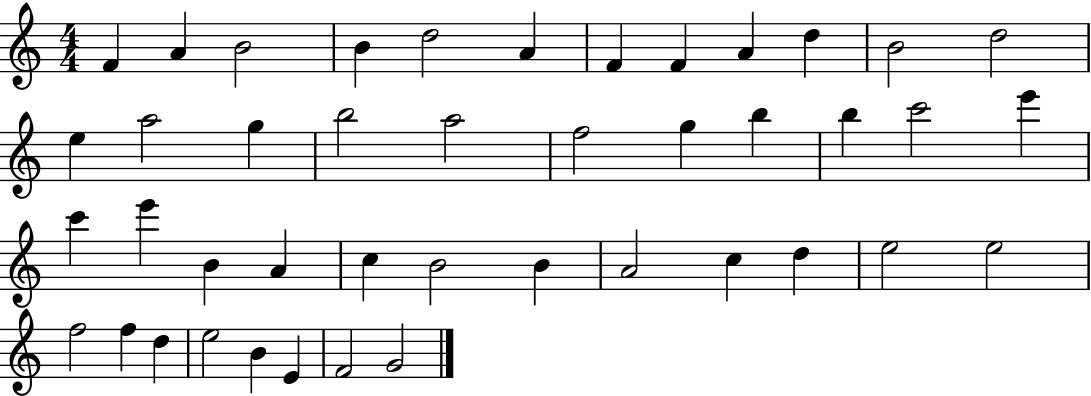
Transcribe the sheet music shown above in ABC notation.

X:1
T:
M:4/4
L:1/8
K:C
F2 A2 B4 | B2 d4 A2 | F2 F2 A2 d2 | B4 d4 |
e2 a4 g2 | b4 a4 | f4 g2 b2 | b2 c'4 e'2 |
c'2 e'2 B2 A2 | c2 B4 B2 | A4 c2 d2 | e4 e4 |
f4 f2 d2 | e4 B2 E2 | F4 G4 |]